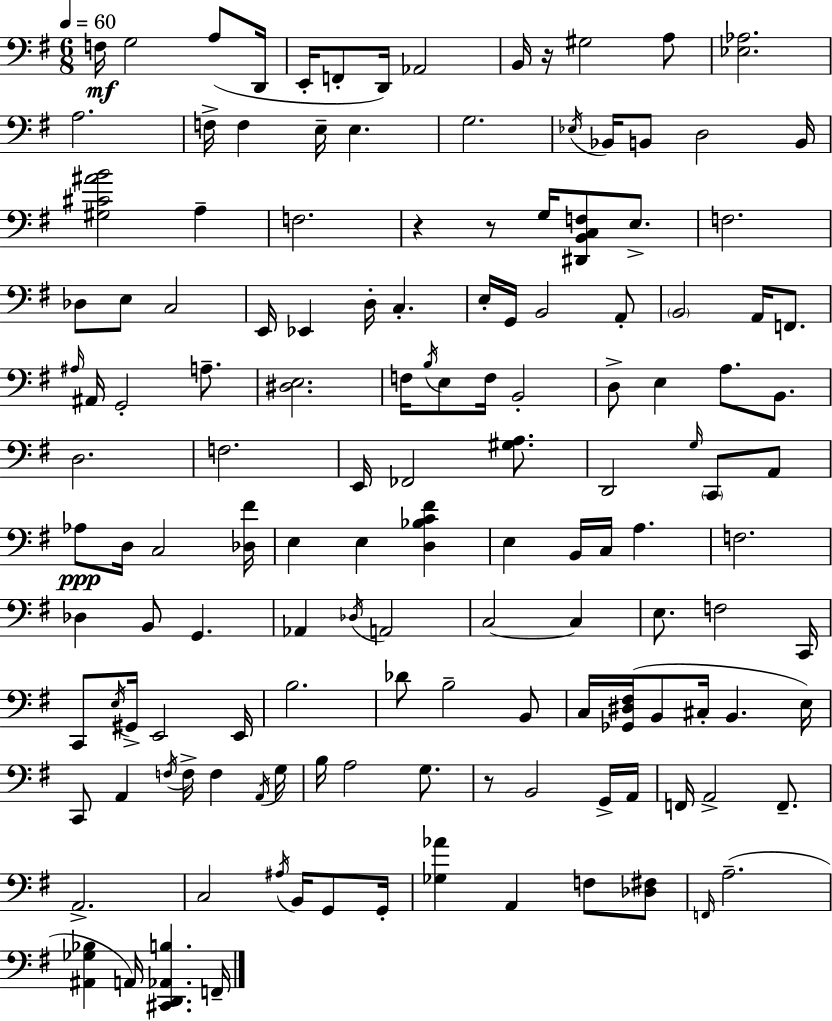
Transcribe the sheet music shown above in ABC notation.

X:1
T:
M:6/8
L:1/8
Q:1/4=60
K:Em clef=bass
!mf!=F,/2 G,4 (A, D,,/2 | .E,,/2 .=F,, D,,/2) _A,,4 | B,,/2 z/2 ^G,4 A, | [_E,_A,]6 |
A,6 | !accent!=F,/2 =F,2 !tenuto!E,/2 E,3 | G,6 | {/_E,/2} _B,,/2 =B,, D,4 =B,,/2 |
[^G,^C^AB]4 !tenuto!=A,2 | =F,6 | z2 z G,/2 [^D,,B,,C,=F,] !accent!E,3/2 | =F,6 |
_D, E, C,4 | E,,/2 _E,,2 .D,/2 .C,3 | .E,/2 G,,/2 B,,4 .A,, | B,,4 A,,/2 =F,,3/2 |
{^A,/2} ^A,,/2 .G,,4 !tenuto!=A,3/2 | [^D,E,]6 | =F,/2 {/B,/2} E, =F,/2 .B,,4 | !accent!D, E,2 A,3/2 B,,3/2 |
D,6 | =F,6 | E,,/2 _F,,4 [^G,A,]3/2 | D,,4 {G,/2} C,, A,, |
!ppp!_A, D,/2 C,4 [_D,F]/2 | E,2 E,2 [D,_B,CF]2 | E,2 B,,/2 C,/2 A,3 | =F,6 |
_D,2 B,, G,,3 | _A,,2 {/_D,/2} =A,,4 | C,4- C,2 | E,3/2 =F,4 C,,/2 |
C,, {/E,/2} !accent!^G,,/2 E,,4 E,,/2 | B,6 | _D !tenuto!B,4 B,, | C,/2 ([_G,,^D,F,]/2 B,, .^C,/2 B,,3 E,/2) |
C,, A,,2 {/=F,/2} !accent!=F,/2 =F,2 {/A,,/2} G,/2 | B,/2 A,4 G,3/2 | z B,,4 !accent!G,,/2 A,,/2 | =F,,/2 !accent!A,,4 !tenuto!=F,,3/2 |
!accent!A,,6 | C,4 {/^A,/2} B,,/2 G,, .G,,/2 | [_G,_A]2 =A,,2 =F, [_D,^F,] | {=F,,/2} (!tenuto!A,6 |
[^A,,_G,_B,]2 =A,,/2) [^C,,D,,_A,,=B,]3 !tenuto!=F,,/2 |]